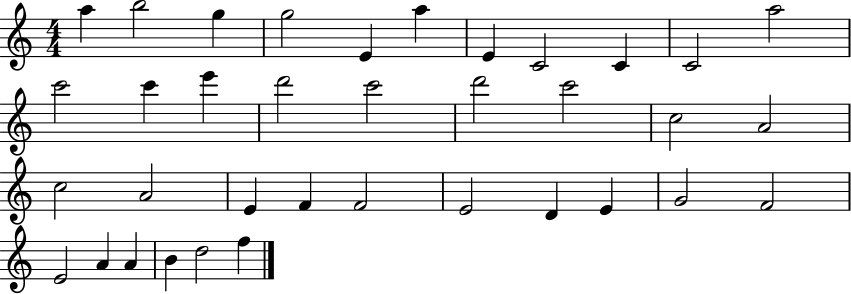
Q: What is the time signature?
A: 4/4